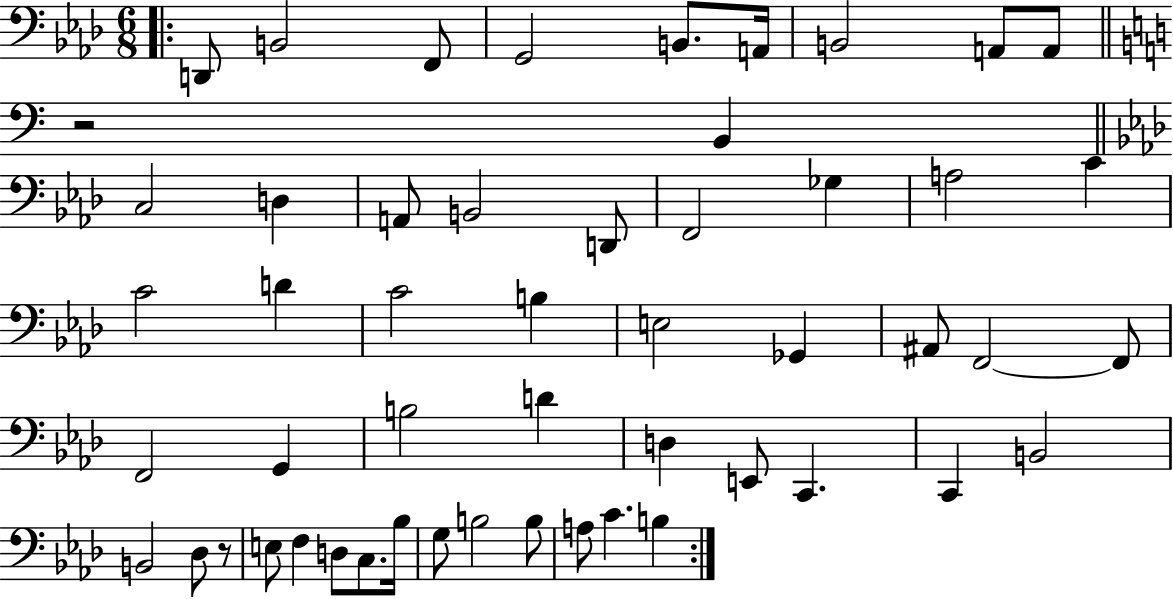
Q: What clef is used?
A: bass